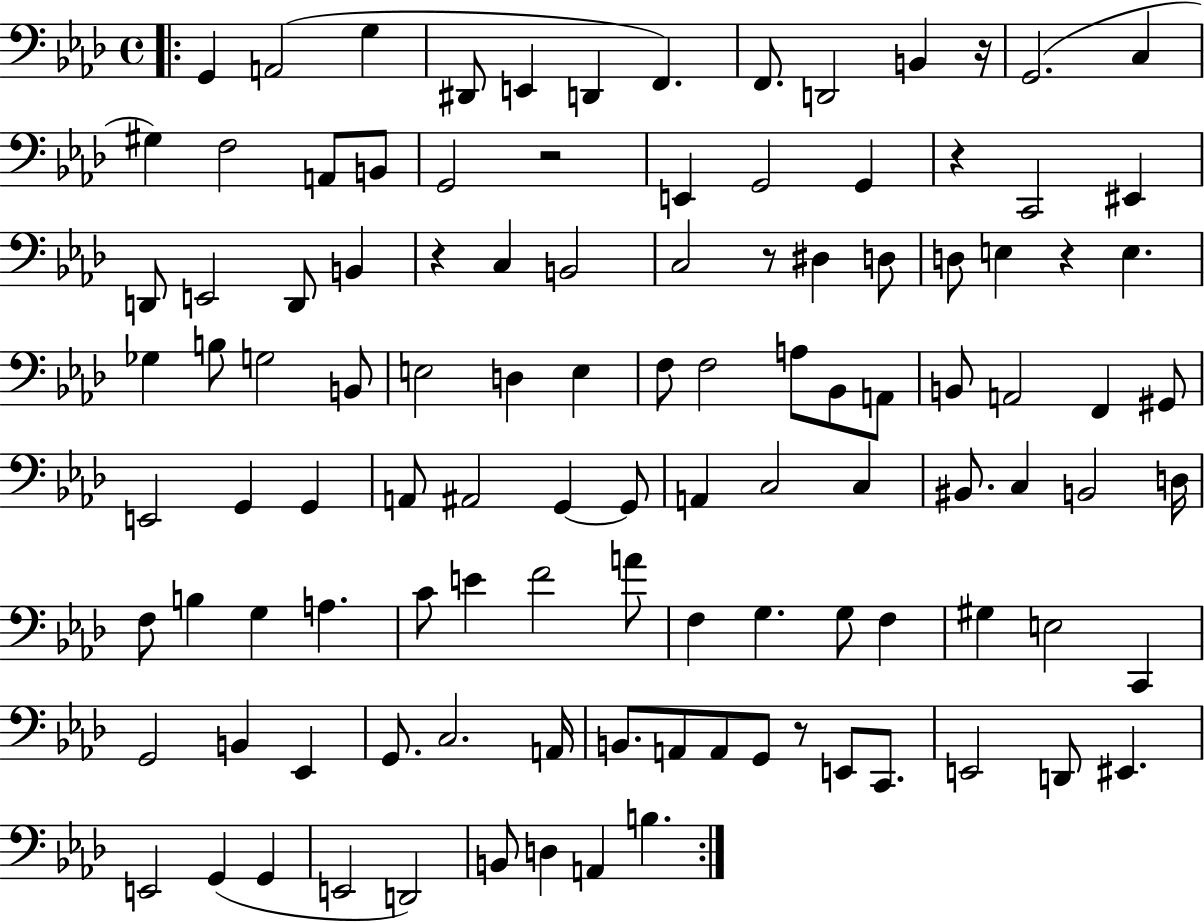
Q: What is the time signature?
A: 4/4